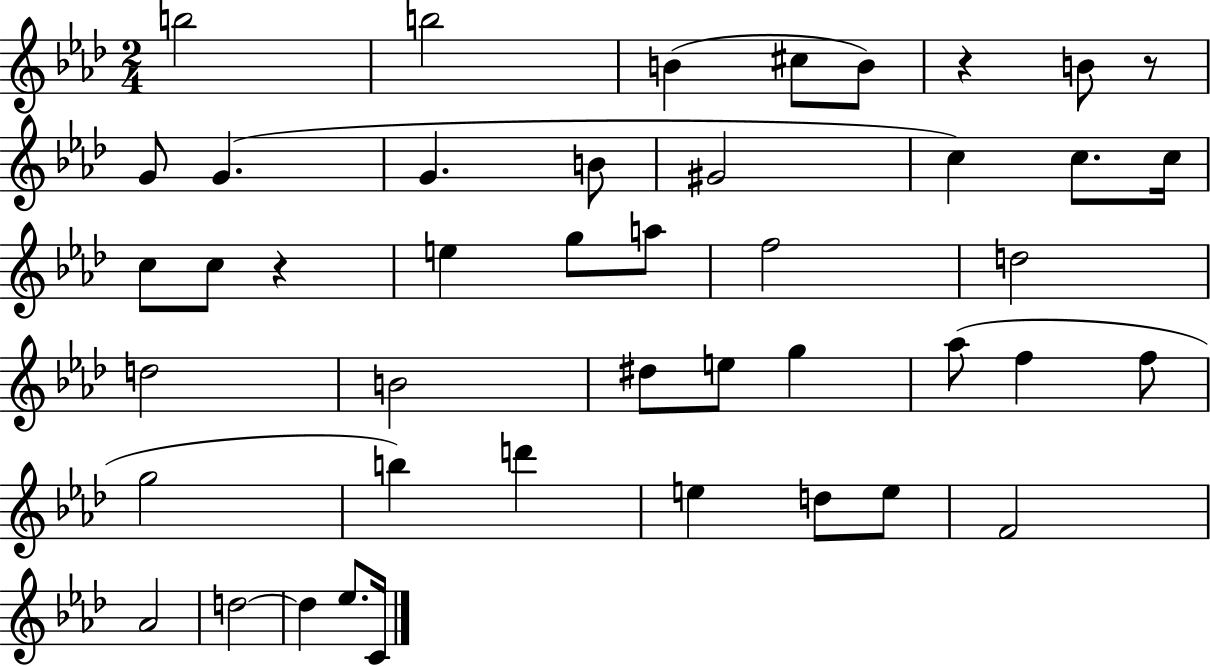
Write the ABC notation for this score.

X:1
T:
M:2/4
L:1/8
K:Ab
=b4 | =b4 | (=B2 ^c =B) | z2 =B z |
G (G3 | G3 =B | ^G4 | c2) c3/2 c/2 |
c c z2 | =e2 g =a | f4 | =d4 |
=d4 | =B4 | ^d =e g2 | (a f2 f |
g4 | =b2) =d'2 | =e2 =d =e | F4 |
A4 | =d4- | =d2 e3/2 C/2 |]